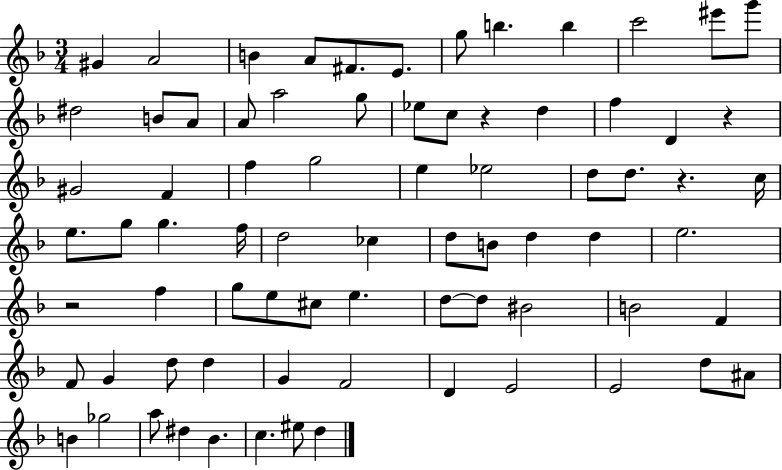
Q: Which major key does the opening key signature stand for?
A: F major